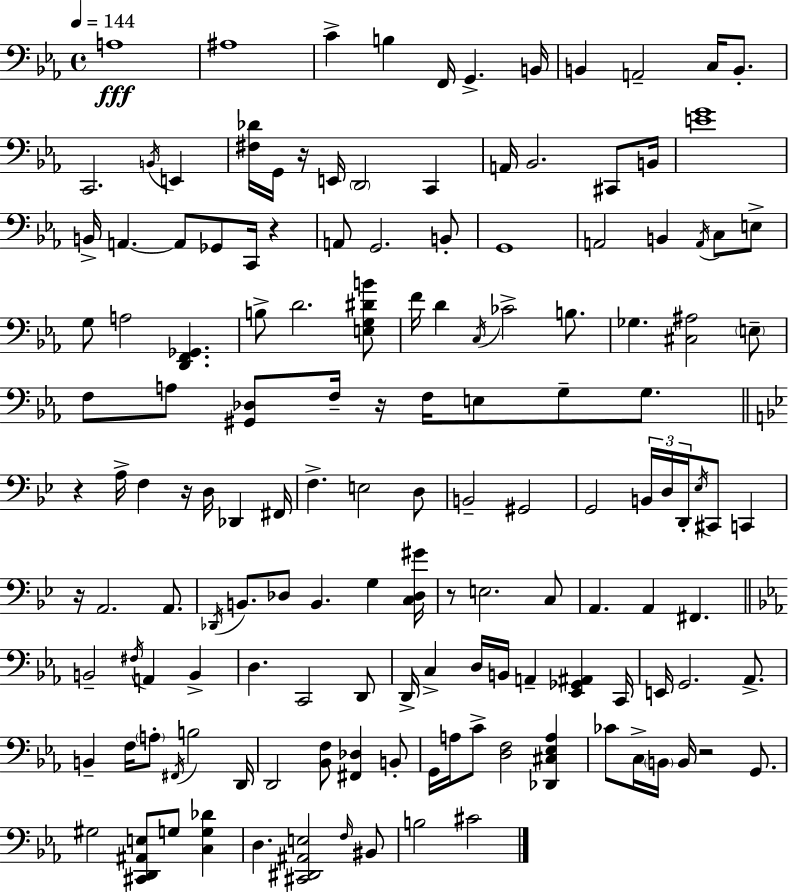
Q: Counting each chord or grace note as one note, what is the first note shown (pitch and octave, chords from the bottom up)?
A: A3